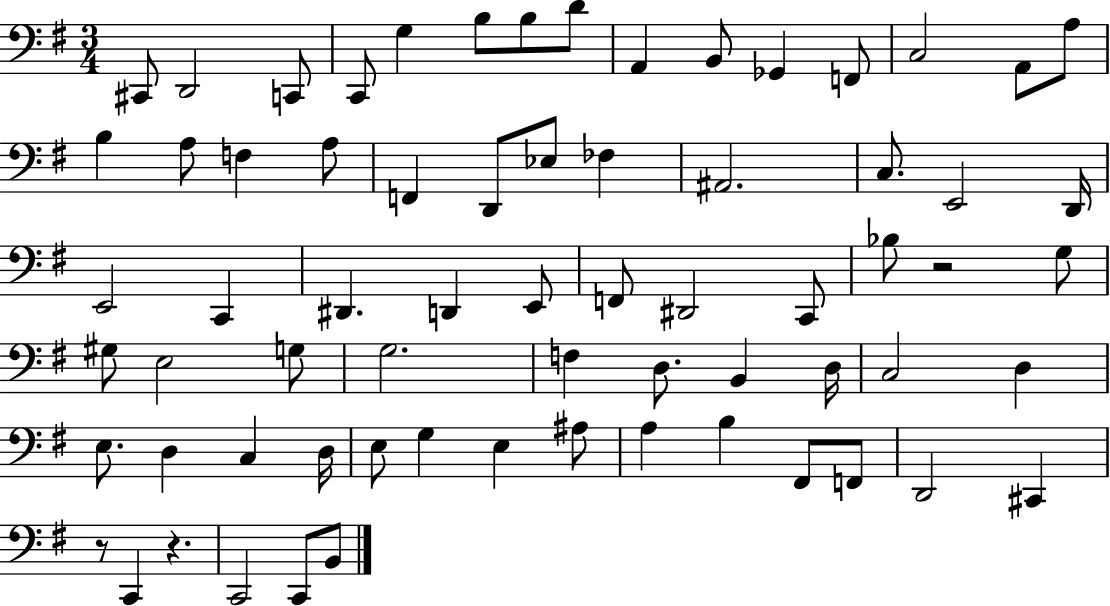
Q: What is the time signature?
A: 3/4